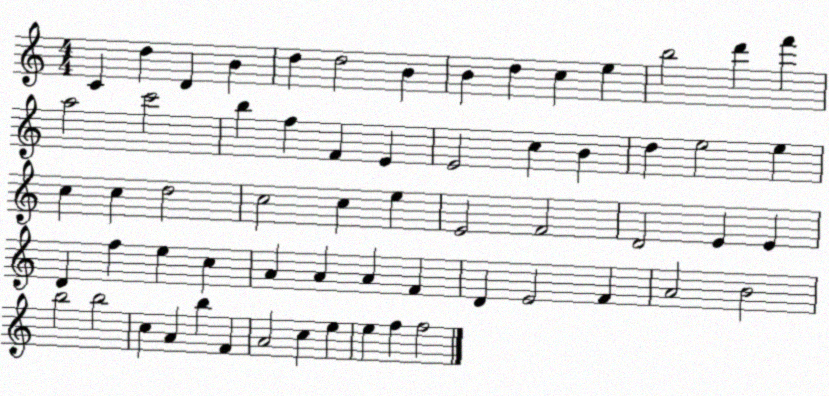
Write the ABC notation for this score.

X:1
T:
M:4/4
L:1/8
K:C
C2 d2 D2 B2 | d2 d4 B2 | B2 d2 c2 e2 | b4 d'2 f'2 |
a4 c'4 | b2 f2 F2 E2 | E4 c2 B2 | d2 e4 e2 |
c2 c2 d4 | c4 c2 e2 | E4 F4 | D4 E2 E2 |
D2 f2 e2 c2 | A2 A2 A2 F2 | D2 E4 F2 | A4 B4 |
b4 b4 | c2 A2 b2 F2 | A4 c2 e2 | e2 f2 f4 |]